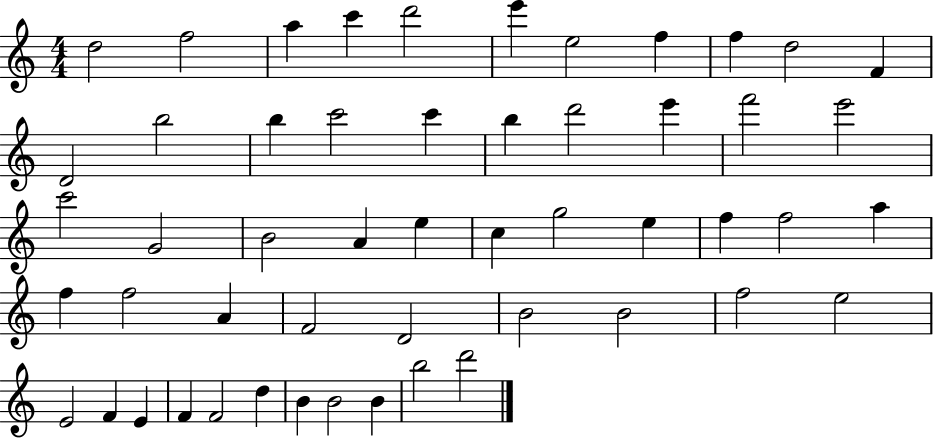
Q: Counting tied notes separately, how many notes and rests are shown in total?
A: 52